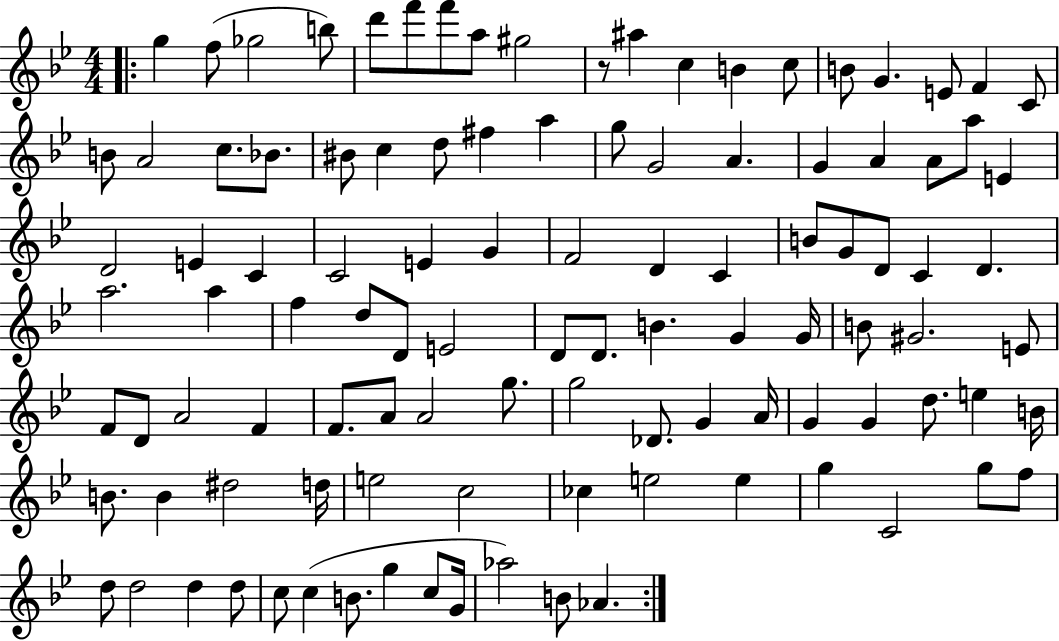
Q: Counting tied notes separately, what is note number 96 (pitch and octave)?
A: D5